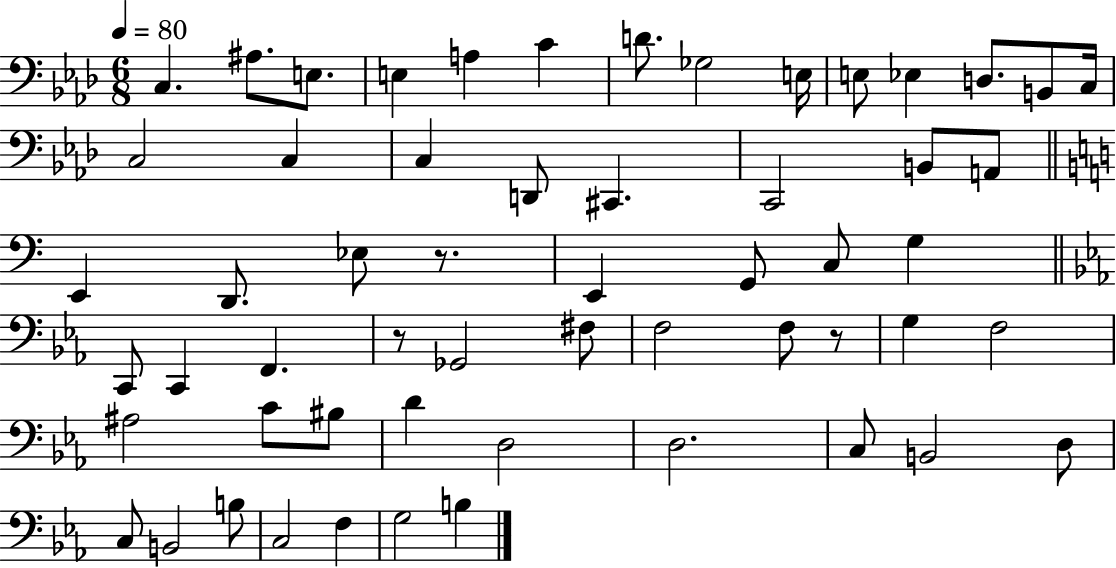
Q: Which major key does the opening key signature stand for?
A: Ab major